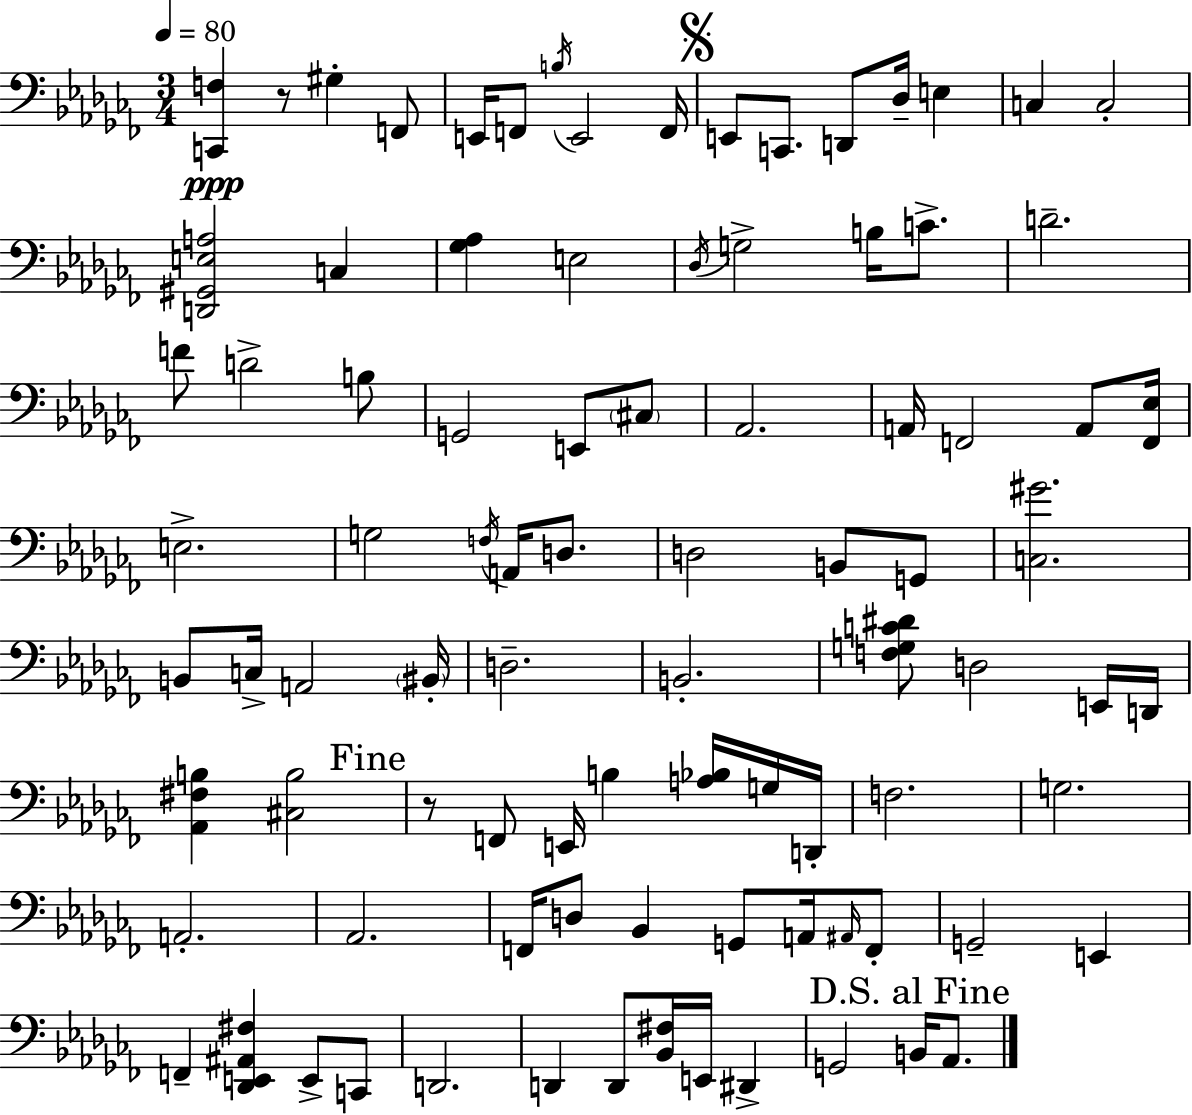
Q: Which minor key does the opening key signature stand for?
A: Ab minor